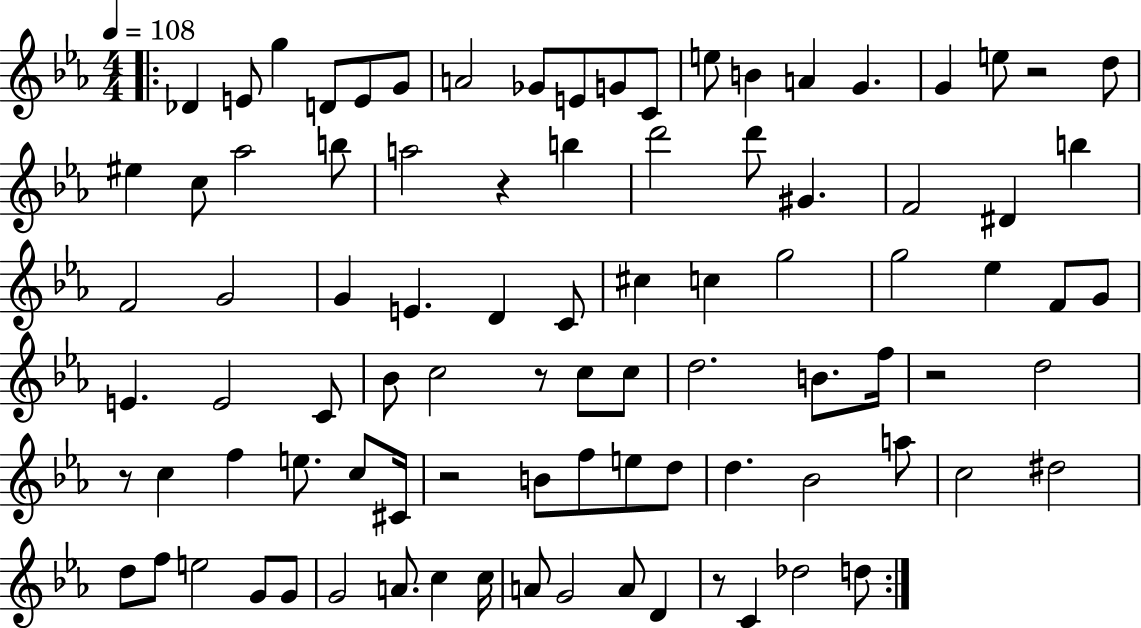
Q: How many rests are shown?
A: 7